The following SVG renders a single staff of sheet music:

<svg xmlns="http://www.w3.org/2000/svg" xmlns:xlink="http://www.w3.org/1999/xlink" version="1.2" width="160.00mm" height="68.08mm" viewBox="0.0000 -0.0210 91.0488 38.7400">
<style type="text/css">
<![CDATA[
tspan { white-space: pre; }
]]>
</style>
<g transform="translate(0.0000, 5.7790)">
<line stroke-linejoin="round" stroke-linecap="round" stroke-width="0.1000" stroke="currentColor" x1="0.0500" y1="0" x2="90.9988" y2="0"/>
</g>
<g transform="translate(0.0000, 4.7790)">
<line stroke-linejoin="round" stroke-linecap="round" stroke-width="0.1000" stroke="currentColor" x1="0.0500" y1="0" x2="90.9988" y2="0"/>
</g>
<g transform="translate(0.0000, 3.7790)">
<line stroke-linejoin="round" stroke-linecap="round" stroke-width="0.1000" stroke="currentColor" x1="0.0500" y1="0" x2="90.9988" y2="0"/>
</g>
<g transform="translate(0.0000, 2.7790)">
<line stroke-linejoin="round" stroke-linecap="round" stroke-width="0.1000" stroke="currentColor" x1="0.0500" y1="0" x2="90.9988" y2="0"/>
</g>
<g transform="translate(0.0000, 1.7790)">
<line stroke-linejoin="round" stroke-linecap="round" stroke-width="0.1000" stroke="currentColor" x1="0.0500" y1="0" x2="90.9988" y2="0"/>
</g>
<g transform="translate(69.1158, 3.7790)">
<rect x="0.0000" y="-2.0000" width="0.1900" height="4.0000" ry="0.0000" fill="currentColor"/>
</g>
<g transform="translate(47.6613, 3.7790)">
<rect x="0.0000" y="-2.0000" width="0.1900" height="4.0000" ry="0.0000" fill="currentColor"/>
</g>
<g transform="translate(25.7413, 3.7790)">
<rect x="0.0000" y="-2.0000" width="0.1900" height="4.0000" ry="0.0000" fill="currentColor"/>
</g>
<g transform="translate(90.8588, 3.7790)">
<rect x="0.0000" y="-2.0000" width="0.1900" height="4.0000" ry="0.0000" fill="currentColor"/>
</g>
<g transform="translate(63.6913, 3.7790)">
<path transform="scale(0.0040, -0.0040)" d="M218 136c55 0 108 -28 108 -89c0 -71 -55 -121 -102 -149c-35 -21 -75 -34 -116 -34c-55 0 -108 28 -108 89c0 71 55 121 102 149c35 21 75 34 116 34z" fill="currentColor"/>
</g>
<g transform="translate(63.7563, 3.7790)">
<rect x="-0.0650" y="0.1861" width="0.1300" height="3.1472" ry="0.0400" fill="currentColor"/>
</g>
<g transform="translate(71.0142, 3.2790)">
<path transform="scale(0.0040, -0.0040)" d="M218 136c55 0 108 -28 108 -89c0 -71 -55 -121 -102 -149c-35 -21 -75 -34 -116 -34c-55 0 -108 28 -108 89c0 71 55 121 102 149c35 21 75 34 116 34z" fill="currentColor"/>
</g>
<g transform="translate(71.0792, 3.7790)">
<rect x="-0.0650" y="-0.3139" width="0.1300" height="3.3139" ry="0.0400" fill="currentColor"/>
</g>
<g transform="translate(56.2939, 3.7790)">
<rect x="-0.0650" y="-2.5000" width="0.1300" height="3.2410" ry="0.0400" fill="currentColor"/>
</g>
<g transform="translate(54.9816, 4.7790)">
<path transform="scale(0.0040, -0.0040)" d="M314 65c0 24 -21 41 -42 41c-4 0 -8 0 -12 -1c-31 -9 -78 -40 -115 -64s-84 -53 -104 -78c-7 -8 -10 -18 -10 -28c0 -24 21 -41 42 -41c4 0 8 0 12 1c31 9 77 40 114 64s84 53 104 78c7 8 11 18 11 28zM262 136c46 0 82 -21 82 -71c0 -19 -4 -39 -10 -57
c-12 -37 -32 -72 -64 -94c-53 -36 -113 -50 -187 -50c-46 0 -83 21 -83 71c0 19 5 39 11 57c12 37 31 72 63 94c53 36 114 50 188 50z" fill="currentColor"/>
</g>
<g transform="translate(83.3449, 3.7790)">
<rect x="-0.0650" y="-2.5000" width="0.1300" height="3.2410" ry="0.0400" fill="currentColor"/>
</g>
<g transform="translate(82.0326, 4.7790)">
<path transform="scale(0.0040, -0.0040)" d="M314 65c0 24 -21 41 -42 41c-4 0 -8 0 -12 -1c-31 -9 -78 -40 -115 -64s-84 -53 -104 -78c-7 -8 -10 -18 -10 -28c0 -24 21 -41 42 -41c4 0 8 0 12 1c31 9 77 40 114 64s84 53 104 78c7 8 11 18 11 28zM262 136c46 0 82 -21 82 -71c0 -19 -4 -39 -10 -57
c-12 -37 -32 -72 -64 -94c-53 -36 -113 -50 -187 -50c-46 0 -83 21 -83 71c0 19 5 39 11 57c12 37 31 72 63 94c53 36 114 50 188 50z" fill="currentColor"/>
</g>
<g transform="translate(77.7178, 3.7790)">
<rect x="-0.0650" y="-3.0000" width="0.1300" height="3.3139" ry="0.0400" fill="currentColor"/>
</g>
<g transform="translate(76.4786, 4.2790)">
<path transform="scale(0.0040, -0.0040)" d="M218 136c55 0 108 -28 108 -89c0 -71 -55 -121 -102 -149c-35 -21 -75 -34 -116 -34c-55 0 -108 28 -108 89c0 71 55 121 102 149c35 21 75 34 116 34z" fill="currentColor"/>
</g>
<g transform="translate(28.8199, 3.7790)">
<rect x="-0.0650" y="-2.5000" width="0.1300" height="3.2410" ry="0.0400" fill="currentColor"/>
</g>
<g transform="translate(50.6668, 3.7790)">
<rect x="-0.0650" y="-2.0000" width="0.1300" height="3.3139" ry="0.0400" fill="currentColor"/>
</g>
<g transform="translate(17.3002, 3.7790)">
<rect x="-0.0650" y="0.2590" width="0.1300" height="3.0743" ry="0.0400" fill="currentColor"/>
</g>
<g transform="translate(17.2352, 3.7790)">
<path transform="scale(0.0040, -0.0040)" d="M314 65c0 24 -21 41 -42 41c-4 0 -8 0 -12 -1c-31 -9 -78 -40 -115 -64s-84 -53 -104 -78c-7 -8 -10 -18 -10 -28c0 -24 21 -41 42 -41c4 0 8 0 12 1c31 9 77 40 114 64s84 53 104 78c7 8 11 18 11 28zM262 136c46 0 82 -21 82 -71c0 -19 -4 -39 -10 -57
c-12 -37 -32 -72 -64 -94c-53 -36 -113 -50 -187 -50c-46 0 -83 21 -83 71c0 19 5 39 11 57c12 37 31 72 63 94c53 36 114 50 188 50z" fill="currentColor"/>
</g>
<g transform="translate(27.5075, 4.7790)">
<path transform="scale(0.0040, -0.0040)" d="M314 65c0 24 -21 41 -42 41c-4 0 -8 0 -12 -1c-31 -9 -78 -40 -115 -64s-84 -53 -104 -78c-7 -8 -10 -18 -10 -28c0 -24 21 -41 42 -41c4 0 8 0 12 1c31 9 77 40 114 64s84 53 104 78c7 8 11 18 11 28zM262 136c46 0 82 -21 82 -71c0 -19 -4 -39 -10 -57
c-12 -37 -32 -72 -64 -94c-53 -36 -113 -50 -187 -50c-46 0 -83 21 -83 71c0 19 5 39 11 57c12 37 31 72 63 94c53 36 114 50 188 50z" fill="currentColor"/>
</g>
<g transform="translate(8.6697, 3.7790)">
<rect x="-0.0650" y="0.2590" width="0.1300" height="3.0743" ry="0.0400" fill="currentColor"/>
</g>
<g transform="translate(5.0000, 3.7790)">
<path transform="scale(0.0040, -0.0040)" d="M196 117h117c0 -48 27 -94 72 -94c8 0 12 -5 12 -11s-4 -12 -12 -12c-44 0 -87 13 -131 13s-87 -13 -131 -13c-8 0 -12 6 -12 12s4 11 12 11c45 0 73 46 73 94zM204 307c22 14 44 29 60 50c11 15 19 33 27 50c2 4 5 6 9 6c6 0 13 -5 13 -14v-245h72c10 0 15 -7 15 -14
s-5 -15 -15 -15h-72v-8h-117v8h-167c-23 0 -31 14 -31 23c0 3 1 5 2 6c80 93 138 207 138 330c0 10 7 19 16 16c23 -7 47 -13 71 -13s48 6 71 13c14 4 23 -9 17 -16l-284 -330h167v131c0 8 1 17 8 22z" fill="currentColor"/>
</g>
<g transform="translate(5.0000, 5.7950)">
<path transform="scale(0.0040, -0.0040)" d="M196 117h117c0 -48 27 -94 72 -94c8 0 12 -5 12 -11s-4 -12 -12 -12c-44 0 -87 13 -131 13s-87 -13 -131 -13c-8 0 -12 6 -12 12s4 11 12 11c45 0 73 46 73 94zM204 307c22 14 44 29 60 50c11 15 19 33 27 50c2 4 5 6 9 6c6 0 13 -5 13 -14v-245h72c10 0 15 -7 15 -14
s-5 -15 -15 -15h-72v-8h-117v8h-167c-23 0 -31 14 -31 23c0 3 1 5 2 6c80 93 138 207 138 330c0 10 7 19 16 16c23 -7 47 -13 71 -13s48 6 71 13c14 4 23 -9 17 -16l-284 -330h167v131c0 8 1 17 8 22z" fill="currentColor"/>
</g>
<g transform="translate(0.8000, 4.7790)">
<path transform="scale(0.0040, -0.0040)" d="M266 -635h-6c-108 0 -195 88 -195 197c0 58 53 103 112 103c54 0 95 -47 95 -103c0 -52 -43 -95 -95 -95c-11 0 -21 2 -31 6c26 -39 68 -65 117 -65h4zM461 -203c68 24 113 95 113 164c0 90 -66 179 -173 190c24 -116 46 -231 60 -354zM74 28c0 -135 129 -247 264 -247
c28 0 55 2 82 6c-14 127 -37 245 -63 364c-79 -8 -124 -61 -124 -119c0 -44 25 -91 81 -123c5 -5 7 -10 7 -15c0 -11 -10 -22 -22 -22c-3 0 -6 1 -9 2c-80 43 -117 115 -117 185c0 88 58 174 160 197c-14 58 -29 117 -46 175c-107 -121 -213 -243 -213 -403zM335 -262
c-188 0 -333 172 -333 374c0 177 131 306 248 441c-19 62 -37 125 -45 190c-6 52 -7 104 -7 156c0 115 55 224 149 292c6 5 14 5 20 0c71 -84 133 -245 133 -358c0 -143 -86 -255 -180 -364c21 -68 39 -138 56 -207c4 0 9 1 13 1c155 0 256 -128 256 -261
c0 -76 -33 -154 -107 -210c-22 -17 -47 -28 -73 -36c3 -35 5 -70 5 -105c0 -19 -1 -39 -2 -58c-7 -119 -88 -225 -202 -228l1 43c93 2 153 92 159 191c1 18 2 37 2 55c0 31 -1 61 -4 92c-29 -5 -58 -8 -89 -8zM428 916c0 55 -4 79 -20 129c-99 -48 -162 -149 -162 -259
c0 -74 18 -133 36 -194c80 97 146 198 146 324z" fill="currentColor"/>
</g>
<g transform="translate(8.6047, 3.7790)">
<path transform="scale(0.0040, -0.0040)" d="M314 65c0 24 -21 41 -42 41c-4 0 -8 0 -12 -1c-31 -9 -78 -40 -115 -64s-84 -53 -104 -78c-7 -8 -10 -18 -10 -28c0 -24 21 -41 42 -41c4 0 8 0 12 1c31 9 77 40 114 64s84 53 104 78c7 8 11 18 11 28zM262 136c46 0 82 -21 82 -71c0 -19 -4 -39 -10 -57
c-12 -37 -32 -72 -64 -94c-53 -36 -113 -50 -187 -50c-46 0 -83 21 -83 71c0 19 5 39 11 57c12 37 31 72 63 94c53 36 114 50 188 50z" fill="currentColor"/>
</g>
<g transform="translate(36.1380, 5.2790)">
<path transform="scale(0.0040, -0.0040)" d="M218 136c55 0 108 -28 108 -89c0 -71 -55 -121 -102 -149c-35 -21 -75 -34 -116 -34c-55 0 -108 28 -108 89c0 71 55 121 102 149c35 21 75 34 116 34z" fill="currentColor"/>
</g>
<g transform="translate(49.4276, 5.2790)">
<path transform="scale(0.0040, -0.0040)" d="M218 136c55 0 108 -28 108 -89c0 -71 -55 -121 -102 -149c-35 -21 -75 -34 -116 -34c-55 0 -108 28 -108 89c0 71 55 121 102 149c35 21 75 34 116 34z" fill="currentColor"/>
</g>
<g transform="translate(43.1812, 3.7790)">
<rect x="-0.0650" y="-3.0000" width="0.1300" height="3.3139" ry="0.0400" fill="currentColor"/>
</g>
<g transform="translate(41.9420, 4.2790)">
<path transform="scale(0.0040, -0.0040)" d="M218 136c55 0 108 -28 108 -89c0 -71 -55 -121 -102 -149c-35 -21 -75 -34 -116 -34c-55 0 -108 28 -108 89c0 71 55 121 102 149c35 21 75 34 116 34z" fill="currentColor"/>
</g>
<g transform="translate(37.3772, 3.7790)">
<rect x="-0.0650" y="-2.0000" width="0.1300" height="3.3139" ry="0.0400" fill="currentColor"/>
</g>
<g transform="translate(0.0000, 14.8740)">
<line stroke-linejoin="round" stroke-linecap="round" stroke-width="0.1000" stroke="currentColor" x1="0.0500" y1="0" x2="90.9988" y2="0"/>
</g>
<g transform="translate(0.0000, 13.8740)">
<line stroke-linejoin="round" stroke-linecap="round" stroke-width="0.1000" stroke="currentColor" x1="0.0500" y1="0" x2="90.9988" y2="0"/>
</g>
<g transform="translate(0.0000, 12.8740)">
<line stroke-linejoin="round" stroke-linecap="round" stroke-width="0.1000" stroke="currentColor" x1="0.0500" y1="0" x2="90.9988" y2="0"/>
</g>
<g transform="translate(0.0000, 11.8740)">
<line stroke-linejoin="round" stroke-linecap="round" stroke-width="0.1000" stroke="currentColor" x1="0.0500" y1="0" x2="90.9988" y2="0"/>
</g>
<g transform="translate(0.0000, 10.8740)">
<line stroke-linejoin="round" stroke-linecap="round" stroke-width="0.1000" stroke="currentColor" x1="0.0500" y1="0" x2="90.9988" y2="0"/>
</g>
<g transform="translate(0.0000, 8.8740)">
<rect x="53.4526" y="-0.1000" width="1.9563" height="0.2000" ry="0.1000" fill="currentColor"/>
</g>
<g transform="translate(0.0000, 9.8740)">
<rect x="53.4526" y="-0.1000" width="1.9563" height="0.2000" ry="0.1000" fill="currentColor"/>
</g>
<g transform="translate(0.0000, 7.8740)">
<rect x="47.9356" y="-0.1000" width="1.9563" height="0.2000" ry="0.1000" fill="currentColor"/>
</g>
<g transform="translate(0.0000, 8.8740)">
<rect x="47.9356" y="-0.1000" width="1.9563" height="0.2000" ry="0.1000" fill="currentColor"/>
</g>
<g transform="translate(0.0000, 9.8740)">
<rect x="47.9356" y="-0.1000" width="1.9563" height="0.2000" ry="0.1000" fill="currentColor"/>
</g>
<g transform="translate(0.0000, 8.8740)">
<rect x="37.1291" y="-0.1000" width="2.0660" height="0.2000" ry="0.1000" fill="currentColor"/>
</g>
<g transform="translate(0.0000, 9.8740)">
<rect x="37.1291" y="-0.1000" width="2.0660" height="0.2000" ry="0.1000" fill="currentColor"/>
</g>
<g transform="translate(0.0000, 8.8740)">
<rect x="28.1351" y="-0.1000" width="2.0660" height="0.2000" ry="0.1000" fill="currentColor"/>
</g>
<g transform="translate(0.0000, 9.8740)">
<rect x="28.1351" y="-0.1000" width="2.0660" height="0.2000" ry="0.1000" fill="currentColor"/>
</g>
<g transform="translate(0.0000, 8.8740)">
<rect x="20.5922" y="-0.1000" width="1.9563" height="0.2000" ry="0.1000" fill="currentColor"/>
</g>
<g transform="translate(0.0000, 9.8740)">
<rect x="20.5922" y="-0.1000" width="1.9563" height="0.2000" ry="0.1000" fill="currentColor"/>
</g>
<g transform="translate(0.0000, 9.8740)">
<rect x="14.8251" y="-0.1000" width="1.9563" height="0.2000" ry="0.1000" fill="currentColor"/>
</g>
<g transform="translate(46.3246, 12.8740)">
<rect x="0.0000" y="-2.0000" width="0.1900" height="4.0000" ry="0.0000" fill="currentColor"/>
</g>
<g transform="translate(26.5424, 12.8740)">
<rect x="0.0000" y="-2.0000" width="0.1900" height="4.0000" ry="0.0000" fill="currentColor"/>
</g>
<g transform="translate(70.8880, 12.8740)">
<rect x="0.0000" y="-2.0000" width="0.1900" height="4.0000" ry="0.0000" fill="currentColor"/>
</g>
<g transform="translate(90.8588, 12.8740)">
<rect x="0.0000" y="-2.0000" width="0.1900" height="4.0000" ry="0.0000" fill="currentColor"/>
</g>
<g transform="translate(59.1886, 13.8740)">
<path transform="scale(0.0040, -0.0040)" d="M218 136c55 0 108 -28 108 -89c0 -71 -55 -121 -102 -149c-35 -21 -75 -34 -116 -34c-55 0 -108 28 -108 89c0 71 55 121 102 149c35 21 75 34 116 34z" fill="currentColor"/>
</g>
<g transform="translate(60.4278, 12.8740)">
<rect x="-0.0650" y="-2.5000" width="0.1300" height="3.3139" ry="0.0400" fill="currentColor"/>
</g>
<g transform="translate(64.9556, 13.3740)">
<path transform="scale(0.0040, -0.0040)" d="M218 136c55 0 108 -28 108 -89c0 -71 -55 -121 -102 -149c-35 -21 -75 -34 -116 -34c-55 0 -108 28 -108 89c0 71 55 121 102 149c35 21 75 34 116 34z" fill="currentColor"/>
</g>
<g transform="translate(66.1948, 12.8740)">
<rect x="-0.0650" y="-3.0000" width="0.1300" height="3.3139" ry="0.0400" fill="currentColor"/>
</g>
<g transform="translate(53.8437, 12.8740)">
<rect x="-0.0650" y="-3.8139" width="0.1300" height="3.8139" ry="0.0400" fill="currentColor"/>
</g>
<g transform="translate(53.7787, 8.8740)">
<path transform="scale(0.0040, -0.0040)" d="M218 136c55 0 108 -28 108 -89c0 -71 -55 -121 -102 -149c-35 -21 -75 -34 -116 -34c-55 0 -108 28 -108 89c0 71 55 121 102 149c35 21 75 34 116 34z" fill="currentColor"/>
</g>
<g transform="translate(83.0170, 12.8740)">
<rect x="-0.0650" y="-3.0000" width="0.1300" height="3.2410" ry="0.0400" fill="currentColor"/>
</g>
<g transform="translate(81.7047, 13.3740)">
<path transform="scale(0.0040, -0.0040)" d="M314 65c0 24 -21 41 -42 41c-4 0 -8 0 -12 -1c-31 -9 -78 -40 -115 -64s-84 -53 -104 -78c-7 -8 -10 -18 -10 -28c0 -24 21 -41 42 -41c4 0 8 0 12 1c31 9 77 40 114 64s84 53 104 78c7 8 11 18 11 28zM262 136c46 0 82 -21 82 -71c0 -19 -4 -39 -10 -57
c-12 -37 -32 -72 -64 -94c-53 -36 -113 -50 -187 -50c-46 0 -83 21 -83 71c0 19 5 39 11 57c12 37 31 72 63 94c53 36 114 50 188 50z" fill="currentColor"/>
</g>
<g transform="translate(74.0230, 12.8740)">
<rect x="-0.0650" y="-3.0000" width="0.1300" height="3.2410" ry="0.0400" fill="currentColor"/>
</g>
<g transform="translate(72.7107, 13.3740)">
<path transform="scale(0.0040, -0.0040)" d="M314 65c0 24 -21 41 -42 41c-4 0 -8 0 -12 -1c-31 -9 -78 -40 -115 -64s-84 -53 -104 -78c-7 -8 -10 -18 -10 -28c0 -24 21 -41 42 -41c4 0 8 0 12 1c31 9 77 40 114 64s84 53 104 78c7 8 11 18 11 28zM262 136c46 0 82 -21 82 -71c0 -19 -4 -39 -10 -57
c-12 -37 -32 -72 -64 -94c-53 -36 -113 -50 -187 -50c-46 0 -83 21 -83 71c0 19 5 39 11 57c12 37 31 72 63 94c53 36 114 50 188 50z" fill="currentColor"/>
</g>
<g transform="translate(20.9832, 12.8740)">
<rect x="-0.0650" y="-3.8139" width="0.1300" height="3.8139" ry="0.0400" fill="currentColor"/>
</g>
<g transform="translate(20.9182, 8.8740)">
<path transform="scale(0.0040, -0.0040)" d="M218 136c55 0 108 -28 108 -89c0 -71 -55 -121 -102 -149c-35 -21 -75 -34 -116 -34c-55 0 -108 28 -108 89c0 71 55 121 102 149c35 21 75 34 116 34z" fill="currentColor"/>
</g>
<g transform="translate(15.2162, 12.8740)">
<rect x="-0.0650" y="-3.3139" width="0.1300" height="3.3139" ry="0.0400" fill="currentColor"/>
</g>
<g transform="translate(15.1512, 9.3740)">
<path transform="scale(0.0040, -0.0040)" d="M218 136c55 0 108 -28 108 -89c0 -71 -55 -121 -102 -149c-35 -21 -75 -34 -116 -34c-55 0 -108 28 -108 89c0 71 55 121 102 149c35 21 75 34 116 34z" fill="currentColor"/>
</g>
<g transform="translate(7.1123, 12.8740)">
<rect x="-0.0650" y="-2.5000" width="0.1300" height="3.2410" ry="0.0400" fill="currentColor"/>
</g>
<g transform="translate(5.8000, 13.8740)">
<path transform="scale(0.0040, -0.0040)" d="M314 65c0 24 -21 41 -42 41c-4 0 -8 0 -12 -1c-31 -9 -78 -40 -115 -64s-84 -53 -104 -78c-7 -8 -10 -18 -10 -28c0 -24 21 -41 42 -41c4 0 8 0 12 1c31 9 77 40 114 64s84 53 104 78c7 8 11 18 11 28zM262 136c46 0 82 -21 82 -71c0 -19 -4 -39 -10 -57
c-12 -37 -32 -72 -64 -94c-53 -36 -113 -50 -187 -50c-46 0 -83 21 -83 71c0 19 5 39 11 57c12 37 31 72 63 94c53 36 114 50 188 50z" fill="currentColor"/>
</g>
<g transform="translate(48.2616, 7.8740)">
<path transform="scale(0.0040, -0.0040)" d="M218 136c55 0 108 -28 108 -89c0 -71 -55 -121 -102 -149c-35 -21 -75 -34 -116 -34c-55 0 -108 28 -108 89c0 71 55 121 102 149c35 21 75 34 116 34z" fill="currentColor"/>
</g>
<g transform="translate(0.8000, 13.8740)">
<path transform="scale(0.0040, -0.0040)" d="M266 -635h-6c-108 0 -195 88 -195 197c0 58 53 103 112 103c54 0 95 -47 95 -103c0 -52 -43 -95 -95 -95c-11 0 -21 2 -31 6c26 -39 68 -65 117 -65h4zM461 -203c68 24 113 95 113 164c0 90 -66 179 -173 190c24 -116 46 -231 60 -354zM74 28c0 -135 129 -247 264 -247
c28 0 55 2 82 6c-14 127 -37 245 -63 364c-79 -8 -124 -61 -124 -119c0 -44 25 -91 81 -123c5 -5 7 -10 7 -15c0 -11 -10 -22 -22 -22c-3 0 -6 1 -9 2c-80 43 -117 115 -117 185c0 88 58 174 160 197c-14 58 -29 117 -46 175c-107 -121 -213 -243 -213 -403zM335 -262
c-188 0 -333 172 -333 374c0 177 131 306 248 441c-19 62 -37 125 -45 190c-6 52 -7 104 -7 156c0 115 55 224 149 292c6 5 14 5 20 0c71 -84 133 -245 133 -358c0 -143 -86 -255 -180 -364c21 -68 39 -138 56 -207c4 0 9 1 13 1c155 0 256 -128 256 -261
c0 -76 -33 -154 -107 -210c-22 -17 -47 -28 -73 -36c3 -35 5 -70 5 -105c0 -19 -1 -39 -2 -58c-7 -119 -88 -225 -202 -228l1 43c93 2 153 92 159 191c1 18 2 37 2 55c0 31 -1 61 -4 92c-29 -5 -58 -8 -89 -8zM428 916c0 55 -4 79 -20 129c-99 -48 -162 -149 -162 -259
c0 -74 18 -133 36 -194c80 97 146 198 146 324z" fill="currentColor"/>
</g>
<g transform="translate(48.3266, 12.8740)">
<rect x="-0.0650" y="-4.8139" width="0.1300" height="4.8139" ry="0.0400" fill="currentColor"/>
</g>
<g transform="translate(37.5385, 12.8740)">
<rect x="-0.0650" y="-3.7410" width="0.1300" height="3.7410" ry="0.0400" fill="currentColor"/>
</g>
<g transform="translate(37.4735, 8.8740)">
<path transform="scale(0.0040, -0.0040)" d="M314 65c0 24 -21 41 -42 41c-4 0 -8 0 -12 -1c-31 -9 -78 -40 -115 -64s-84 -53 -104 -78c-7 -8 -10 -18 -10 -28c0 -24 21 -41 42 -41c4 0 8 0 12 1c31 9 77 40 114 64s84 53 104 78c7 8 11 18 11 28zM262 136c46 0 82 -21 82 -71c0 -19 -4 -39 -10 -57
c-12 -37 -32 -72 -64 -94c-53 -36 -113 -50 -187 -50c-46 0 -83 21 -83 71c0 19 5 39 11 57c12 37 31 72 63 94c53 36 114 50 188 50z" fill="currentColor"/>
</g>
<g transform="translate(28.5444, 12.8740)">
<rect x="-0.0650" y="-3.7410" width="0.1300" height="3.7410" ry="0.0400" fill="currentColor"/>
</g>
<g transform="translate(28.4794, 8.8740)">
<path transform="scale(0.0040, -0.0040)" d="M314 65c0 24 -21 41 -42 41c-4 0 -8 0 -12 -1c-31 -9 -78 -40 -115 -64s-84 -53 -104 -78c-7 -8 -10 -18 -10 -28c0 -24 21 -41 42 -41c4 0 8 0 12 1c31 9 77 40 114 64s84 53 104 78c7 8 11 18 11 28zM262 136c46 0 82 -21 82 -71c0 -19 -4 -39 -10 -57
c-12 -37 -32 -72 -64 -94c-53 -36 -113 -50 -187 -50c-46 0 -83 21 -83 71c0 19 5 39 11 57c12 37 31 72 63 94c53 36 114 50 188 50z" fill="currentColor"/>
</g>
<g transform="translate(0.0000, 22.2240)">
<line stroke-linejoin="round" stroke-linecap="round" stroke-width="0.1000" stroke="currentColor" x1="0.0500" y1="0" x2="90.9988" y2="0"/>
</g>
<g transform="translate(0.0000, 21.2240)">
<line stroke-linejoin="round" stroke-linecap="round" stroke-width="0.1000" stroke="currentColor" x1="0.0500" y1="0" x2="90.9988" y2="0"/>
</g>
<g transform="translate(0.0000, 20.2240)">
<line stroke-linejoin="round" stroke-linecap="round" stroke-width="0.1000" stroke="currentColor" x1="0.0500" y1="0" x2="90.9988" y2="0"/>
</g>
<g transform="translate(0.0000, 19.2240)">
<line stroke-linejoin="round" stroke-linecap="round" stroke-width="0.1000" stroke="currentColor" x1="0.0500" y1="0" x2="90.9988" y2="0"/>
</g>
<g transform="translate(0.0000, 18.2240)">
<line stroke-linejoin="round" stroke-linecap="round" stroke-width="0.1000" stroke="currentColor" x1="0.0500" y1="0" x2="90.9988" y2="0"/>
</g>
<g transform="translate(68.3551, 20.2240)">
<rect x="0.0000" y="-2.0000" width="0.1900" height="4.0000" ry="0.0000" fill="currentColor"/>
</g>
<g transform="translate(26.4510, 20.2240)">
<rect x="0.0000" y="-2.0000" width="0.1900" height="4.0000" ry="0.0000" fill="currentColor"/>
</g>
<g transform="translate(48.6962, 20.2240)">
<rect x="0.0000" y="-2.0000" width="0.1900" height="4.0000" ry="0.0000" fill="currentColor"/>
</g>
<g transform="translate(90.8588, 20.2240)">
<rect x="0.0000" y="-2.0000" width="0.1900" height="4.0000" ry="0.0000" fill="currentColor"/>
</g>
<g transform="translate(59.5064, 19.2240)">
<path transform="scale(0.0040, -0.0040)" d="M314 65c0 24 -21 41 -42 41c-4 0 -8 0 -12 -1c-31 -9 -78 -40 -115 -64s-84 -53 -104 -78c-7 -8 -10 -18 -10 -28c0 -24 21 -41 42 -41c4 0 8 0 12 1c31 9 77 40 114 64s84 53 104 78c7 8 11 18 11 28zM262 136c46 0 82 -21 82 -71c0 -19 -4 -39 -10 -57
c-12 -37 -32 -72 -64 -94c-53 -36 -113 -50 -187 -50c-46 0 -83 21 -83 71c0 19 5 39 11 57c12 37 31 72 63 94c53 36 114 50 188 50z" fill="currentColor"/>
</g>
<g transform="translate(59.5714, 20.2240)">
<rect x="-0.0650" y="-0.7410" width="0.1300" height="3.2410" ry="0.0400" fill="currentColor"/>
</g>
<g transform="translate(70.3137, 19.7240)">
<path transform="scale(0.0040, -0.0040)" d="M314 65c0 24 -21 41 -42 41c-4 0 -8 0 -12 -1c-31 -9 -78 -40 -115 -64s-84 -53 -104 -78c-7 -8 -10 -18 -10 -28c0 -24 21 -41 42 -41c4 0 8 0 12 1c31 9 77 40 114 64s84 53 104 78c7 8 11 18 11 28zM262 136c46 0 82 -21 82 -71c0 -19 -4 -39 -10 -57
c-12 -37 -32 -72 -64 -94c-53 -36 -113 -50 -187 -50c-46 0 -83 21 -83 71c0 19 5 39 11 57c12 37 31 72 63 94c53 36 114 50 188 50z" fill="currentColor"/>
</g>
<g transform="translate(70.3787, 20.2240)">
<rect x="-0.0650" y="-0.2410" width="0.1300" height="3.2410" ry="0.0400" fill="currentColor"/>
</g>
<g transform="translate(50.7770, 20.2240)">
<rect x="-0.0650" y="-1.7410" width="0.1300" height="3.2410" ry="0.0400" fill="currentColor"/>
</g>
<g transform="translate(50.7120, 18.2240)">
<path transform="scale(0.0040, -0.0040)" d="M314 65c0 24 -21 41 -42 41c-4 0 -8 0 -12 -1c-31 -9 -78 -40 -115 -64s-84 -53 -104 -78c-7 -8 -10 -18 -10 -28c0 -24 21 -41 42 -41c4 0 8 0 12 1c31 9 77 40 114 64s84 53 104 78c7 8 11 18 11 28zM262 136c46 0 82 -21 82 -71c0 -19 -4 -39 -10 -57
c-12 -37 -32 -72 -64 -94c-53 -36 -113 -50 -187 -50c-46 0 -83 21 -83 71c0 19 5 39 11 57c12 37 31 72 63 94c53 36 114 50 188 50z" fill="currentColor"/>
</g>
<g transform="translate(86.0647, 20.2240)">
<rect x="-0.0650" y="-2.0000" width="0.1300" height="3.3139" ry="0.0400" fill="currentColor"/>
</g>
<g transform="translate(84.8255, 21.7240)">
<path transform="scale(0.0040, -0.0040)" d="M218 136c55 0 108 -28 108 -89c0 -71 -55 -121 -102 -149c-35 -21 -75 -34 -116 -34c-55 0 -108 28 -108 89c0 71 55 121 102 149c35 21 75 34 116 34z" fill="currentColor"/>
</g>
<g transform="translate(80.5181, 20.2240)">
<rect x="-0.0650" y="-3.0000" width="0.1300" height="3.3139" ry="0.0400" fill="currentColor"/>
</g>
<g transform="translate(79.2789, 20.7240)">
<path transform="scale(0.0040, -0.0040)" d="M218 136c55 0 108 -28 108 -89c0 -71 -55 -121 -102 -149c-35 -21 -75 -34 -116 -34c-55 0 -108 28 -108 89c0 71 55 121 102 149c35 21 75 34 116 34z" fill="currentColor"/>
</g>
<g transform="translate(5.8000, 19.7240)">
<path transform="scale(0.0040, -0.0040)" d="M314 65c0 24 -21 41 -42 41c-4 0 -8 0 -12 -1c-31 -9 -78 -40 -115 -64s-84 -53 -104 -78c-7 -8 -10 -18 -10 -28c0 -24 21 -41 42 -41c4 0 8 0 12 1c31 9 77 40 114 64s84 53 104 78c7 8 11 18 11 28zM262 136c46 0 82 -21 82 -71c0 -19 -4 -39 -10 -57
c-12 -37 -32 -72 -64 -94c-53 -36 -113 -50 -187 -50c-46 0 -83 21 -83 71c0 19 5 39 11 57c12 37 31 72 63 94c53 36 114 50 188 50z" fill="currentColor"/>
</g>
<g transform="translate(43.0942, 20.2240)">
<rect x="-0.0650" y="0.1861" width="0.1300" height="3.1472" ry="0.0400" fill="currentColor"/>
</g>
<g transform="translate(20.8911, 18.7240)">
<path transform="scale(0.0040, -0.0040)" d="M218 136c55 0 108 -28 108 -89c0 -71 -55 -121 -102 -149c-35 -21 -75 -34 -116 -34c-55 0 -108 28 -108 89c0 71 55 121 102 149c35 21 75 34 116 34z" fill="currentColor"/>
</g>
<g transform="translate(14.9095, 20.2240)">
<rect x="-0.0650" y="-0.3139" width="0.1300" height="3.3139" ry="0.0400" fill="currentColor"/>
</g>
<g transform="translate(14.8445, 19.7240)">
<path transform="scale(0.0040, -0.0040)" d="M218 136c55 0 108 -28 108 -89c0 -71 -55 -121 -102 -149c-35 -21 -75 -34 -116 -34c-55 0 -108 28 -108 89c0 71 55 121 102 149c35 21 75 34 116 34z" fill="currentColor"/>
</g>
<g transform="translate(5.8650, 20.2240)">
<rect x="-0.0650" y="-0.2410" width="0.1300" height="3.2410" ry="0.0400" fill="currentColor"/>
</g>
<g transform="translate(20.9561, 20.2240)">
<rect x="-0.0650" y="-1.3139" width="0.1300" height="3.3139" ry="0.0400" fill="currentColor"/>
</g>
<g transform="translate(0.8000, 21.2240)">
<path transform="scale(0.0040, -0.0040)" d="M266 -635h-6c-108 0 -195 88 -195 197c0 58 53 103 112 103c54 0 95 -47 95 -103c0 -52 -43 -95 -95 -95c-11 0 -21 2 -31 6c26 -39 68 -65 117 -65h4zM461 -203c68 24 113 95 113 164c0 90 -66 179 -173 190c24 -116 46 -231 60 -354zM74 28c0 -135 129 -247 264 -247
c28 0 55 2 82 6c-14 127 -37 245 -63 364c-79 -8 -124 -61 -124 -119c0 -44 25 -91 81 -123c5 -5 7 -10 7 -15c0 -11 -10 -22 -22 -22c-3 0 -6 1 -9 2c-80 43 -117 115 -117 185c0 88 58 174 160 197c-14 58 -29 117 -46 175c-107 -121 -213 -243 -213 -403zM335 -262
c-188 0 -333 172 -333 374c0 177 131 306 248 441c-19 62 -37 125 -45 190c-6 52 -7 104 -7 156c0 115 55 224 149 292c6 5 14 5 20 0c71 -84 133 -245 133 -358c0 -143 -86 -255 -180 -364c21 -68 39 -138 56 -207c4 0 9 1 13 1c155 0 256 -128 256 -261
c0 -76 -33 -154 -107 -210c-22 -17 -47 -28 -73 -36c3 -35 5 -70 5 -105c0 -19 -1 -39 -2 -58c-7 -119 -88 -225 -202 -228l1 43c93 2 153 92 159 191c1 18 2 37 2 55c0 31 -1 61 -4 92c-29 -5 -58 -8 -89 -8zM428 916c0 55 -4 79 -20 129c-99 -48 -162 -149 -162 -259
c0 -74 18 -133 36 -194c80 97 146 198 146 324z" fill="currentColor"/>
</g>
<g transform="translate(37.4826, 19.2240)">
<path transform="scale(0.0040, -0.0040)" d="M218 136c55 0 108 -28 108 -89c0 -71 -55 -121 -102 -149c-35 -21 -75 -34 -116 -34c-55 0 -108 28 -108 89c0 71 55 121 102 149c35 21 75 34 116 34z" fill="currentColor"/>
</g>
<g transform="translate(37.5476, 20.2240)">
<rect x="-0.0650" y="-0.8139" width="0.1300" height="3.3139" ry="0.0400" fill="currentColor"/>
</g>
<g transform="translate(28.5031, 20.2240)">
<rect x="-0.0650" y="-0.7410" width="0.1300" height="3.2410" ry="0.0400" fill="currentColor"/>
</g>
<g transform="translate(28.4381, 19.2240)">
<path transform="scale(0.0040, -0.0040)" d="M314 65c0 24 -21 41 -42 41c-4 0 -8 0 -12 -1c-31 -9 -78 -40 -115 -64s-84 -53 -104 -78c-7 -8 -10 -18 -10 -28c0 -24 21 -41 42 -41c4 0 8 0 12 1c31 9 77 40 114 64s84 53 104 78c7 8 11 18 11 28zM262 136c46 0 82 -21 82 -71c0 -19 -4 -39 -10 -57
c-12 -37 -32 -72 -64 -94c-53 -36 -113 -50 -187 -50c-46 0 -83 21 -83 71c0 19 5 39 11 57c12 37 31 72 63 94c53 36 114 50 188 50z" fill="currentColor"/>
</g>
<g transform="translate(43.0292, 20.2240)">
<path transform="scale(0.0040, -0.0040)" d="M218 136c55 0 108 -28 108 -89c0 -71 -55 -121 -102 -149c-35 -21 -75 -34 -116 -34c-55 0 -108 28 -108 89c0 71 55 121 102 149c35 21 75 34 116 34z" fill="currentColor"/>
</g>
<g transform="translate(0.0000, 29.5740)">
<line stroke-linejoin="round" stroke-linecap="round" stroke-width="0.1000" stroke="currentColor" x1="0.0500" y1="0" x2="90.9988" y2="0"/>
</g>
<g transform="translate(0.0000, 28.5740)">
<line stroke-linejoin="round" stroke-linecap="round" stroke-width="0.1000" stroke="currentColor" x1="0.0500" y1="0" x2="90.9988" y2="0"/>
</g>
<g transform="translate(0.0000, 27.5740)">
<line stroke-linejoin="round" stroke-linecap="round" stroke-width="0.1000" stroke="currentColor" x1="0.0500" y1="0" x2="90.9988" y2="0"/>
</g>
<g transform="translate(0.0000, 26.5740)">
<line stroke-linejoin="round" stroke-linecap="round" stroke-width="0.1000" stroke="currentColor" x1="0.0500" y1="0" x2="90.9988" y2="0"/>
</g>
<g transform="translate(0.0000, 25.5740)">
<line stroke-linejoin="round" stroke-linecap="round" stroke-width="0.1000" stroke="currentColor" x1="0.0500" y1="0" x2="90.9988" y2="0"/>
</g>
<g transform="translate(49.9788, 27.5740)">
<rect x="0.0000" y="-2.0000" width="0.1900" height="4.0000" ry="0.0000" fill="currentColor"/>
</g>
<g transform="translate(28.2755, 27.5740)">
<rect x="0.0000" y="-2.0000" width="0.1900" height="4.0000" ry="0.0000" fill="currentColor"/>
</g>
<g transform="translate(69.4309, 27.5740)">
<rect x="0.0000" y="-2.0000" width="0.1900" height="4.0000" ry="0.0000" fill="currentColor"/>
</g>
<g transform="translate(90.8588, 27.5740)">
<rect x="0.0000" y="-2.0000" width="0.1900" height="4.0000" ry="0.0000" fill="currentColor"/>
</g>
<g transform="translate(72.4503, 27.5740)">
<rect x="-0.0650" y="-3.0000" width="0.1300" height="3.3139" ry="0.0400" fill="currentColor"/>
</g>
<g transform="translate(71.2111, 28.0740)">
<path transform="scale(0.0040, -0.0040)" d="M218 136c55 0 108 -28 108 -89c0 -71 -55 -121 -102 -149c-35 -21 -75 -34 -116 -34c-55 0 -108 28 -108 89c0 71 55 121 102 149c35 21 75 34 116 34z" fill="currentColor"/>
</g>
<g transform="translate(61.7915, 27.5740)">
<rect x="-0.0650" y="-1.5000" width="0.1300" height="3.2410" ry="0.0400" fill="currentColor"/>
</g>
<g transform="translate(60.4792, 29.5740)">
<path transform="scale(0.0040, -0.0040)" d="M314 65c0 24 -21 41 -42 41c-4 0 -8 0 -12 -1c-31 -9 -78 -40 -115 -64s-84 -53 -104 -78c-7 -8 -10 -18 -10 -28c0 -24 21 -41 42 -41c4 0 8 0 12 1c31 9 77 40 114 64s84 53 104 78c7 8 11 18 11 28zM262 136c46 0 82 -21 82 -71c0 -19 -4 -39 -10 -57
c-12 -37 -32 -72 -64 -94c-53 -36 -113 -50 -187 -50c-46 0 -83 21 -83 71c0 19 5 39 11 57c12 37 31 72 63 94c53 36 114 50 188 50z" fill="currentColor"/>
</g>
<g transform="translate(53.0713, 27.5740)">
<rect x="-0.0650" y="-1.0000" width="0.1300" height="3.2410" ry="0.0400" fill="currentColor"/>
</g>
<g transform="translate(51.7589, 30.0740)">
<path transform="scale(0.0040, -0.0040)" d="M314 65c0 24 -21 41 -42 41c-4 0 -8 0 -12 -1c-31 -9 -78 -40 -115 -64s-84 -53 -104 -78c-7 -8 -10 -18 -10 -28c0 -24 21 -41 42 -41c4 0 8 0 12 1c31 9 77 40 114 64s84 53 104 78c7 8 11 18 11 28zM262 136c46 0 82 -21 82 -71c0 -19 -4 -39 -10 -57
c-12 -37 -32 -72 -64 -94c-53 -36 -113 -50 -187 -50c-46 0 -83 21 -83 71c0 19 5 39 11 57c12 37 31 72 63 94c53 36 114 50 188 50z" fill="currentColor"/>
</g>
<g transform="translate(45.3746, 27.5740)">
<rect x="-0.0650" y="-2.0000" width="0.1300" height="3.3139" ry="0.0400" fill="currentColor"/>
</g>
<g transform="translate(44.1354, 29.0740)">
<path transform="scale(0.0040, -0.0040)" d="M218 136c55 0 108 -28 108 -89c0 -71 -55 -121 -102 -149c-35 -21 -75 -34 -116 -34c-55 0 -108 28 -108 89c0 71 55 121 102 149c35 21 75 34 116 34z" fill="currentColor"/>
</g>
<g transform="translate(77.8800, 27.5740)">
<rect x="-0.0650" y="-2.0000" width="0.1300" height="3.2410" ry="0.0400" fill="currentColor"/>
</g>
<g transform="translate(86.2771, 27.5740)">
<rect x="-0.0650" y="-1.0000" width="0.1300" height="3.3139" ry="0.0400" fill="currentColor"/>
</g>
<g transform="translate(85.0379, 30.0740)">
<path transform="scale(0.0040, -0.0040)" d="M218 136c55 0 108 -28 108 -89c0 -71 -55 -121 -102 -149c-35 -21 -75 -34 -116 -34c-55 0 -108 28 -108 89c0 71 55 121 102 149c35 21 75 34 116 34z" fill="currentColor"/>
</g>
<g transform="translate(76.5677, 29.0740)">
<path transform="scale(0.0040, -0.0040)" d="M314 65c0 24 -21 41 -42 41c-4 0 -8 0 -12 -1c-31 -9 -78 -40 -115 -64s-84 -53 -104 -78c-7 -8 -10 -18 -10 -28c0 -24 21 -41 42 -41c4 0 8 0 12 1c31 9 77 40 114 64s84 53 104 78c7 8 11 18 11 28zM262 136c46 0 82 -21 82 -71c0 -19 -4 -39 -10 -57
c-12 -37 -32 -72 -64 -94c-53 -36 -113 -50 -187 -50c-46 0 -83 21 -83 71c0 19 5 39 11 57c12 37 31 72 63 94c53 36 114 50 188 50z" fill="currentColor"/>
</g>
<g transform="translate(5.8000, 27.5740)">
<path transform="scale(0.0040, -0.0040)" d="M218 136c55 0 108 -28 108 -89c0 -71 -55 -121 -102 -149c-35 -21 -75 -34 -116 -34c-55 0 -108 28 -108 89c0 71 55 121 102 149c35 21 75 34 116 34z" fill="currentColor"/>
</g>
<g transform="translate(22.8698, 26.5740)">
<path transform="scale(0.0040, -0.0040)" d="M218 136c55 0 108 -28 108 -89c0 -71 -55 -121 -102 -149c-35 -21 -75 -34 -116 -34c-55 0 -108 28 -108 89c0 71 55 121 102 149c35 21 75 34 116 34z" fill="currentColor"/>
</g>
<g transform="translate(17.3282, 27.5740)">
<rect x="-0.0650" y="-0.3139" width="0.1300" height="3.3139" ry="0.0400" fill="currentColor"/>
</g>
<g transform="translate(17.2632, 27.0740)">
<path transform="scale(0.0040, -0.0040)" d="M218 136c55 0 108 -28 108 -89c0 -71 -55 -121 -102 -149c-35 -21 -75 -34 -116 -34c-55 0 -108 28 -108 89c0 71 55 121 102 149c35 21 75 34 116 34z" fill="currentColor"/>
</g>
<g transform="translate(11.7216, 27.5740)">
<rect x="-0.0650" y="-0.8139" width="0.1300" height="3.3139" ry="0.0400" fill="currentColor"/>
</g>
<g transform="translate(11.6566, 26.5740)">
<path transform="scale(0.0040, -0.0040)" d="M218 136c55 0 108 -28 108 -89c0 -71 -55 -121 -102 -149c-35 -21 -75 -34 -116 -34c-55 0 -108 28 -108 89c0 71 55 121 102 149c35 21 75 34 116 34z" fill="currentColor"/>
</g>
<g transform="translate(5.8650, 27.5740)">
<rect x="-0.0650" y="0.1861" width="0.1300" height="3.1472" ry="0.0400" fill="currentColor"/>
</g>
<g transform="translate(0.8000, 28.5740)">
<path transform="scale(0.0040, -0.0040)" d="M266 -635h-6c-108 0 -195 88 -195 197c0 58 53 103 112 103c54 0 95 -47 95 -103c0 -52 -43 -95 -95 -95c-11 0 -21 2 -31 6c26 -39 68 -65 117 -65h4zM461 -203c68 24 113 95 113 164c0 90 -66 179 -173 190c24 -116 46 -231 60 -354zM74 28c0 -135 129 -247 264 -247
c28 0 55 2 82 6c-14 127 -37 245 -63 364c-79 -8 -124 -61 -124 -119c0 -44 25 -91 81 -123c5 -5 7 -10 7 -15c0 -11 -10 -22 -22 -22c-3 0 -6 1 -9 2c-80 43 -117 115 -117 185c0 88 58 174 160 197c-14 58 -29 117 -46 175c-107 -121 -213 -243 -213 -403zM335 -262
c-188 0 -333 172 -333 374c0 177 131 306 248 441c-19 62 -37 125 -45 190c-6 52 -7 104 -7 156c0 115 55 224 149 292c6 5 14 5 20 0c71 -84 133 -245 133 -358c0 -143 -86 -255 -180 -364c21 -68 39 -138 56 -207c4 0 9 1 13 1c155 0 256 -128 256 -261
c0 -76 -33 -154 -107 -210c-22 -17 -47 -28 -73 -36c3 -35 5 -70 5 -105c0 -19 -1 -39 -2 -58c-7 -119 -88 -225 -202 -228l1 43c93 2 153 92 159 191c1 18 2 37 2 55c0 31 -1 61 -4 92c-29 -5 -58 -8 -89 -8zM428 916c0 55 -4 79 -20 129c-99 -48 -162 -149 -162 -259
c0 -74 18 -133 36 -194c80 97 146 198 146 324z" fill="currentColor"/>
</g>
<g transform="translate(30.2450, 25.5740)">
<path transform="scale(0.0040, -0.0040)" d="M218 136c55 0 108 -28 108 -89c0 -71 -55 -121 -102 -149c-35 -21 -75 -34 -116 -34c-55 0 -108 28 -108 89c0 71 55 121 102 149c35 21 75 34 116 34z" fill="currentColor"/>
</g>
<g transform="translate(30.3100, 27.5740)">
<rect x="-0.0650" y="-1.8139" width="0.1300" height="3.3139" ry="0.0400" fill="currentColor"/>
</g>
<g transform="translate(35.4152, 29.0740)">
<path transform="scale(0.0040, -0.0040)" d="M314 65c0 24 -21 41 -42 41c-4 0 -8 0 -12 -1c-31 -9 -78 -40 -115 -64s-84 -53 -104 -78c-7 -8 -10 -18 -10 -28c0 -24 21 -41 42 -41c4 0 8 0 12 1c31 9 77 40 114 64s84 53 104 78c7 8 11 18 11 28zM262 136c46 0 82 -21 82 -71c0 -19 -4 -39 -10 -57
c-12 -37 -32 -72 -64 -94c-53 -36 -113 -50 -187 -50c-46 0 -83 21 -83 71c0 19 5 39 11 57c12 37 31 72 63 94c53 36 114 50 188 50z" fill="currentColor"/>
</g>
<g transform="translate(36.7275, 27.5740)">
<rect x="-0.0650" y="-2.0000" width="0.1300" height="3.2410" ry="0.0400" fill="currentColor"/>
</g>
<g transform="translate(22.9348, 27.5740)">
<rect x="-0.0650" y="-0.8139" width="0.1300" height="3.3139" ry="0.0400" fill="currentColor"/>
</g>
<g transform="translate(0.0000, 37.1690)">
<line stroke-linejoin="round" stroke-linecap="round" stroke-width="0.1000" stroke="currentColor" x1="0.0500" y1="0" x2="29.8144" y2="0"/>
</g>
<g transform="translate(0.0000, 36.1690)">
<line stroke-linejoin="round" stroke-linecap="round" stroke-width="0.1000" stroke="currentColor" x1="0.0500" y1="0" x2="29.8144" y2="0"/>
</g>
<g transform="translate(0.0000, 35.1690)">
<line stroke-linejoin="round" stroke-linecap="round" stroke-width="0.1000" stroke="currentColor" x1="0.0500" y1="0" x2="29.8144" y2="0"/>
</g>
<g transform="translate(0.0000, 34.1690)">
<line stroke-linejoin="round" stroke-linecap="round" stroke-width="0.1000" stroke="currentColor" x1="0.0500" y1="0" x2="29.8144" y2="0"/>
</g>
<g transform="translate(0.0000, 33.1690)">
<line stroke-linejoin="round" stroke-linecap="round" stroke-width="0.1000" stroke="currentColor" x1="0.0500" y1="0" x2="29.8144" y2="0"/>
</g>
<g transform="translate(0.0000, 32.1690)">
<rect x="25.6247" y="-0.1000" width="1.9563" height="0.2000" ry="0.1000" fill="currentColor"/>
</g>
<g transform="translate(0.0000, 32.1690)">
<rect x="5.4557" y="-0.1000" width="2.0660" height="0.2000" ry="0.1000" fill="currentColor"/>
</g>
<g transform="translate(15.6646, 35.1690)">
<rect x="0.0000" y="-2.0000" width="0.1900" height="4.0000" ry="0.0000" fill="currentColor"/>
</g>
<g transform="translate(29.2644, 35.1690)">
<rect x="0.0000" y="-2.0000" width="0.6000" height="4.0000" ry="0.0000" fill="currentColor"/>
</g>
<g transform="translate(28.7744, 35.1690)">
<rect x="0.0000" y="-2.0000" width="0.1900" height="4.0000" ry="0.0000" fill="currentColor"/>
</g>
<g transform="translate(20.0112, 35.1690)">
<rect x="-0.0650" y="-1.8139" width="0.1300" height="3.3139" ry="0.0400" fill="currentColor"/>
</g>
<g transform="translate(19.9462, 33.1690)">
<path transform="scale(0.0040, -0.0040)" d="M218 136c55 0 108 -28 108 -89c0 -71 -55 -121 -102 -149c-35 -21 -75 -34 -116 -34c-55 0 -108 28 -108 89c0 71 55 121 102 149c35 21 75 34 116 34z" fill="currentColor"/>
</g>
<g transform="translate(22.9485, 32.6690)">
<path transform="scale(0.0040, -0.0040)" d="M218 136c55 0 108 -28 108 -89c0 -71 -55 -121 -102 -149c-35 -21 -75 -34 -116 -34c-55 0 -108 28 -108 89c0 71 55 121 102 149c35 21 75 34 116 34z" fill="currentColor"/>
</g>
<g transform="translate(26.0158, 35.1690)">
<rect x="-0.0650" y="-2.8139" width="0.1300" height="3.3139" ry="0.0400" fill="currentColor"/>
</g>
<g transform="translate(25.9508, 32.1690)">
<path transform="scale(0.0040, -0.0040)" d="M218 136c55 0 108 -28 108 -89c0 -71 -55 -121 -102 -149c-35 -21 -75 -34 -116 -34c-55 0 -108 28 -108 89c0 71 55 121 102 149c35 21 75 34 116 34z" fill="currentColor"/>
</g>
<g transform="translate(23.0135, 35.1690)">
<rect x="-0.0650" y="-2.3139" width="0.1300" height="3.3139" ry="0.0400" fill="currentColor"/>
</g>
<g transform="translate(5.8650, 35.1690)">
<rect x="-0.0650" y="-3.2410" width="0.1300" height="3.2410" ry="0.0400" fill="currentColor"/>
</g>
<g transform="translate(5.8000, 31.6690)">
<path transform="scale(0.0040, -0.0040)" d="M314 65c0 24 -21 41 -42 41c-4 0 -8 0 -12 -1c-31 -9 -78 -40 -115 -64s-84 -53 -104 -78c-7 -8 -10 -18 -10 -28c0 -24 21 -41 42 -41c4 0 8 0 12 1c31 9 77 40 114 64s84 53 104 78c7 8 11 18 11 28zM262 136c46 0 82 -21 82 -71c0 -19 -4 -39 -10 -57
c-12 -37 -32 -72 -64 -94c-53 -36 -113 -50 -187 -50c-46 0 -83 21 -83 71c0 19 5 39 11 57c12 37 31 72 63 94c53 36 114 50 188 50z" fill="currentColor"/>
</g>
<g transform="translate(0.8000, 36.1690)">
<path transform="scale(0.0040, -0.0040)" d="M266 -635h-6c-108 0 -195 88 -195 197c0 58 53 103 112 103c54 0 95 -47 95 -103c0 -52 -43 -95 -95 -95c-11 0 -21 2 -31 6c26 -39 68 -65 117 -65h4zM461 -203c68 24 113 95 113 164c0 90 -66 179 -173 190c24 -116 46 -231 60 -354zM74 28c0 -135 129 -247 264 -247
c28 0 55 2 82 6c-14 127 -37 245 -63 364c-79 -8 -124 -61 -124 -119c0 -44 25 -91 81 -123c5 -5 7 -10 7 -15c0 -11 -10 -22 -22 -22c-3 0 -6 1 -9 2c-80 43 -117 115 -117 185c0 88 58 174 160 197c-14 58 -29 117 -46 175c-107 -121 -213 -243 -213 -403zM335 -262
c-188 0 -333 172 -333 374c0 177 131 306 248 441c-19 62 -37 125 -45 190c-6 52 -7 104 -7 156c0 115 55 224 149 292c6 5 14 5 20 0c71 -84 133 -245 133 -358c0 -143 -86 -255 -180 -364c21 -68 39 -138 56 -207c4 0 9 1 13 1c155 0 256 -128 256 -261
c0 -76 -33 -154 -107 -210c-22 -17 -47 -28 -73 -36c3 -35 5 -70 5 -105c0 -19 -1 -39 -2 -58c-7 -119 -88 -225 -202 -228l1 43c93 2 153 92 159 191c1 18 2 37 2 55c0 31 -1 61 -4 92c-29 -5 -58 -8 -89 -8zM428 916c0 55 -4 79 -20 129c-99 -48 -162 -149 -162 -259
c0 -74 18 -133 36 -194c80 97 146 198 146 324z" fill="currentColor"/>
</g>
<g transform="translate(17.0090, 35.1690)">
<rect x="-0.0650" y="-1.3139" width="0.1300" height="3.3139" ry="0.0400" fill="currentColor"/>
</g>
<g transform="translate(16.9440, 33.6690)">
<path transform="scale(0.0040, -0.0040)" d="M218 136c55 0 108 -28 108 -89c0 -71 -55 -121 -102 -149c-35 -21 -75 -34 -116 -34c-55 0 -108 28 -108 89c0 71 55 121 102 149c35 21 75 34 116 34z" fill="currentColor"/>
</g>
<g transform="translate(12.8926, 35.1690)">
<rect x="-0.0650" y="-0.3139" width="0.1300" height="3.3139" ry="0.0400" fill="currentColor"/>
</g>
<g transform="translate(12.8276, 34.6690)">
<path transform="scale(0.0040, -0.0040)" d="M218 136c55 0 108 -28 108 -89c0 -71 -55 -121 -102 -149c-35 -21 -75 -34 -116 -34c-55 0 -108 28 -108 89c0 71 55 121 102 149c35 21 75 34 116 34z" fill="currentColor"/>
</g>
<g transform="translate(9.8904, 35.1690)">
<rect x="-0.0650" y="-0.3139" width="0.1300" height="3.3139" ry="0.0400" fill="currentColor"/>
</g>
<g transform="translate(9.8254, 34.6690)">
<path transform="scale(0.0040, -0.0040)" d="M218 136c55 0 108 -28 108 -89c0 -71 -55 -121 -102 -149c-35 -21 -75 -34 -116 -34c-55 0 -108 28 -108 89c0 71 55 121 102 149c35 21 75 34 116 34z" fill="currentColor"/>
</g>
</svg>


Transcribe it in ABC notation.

X:1
T:
M:4/4
L:1/8
K:C
B4 B4 | G4 F2 A2 | F2 G4 B2 | c2 A2 G4 |
G4 b2 c'2 | c'4 c'4 | e'2 c'2 G2 A2 | A4 A4 |
c4 c2 e2 | d4 d2 B2 | f4 d4 | c4 A2 F2 |
B2 d2 c2 d2 | f2 F4 F2 | D4 E4 | A2 F4 D2 |
b4 c2 c2 | e2 f2 g2 a2 |]